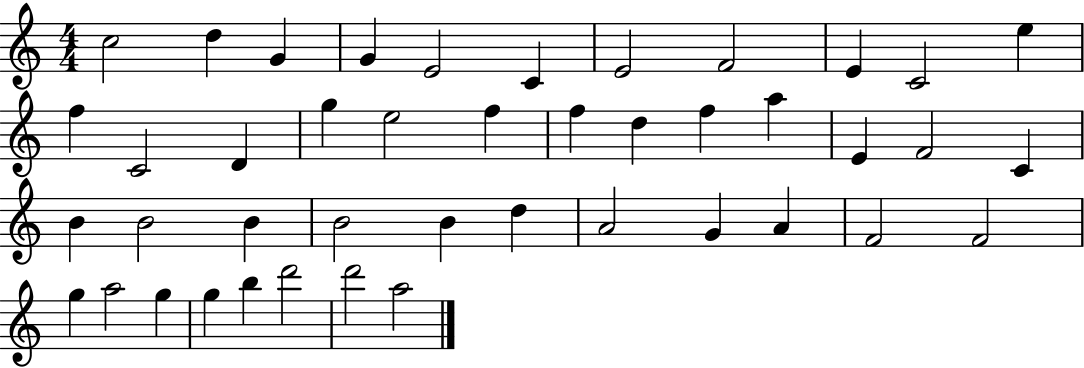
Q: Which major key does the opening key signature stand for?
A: C major